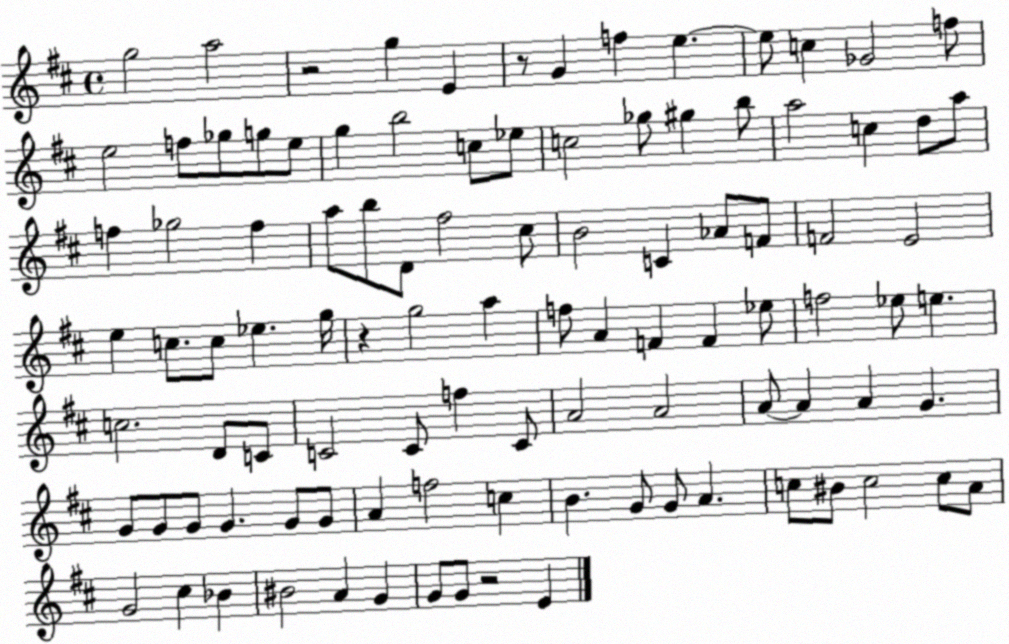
X:1
T:
M:C
L:1/8
K:D
g4 a4 | z4 g2 E2 | z G2 =f2 e3- | e =c2 _G4 =f |
e4 =f _g =g e | g2 b4 =c _e | =c4 _g ^g2 b | a4 =c2 d a |
=f2 _g4 =f2 | a b D f4 c | B4 =C2 _A =F | =F4 E4 |
e2 =c3/2 =c _e3 g/2 | z2 g4 a2 | =f A2 =F2 =F2 _e | =f4 _e =e3 |
=c6 D =C | =C4 =C =f2 =C | A4 A4 | A- A2 A2 G3 |
G G G G3 G G | A2 =f4 =c2 | B3 G G A3 | =c ^B =c4 =c A |
G4 c2 _B2 | ^B4 A2 G2 | G G z4 E2 |]